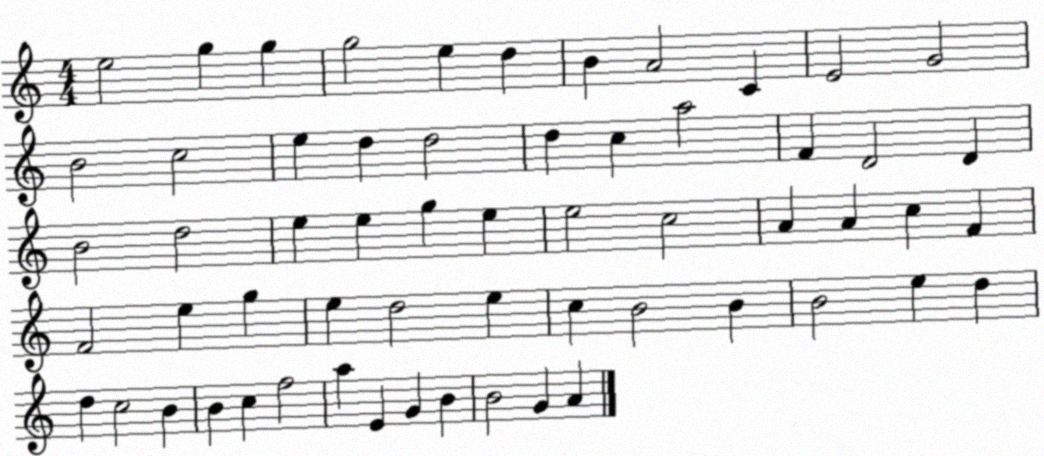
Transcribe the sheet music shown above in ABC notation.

X:1
T:
M:4/4
L:1/8
K:C
e4 g2 g2 | g4 e2 d2 | B2 A4 C2 | E4 G4 |
B4 c4 | e2 d2 d4 | d2 c2 a4 | F2 D4 D2 |
B4 d4 | e2 e2 g2 e2 | e4 c4 | A2 A2 c2 F2 |
F4 e2 g2 | e2 d4 e2 | c2 B4 B2 | B4 e2 d2 |
d2 c4 B2 | B2 c2 f4 | a2 E2 G2 B2 | B4 G2 A2 |]